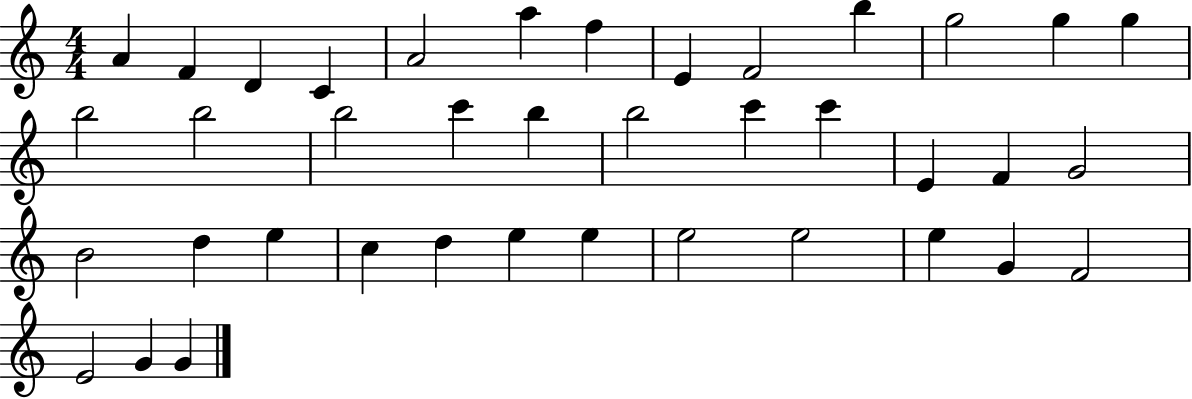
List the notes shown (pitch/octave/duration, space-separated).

A4/q F4/q D4/q C4/q A4/h A5/q F5/q E4/q F4/h B5/q G5/h G5/q G5/q B5/h B5/h B5/h C6/q B5/q B5/h C6/q C6/q E4/q F4/q G4/h B4/h D5/q E5/q C5/q D5/q E5/q E5/q E5/h E5/h E5/q G4/q F4/h E4/h G4/q G4/q